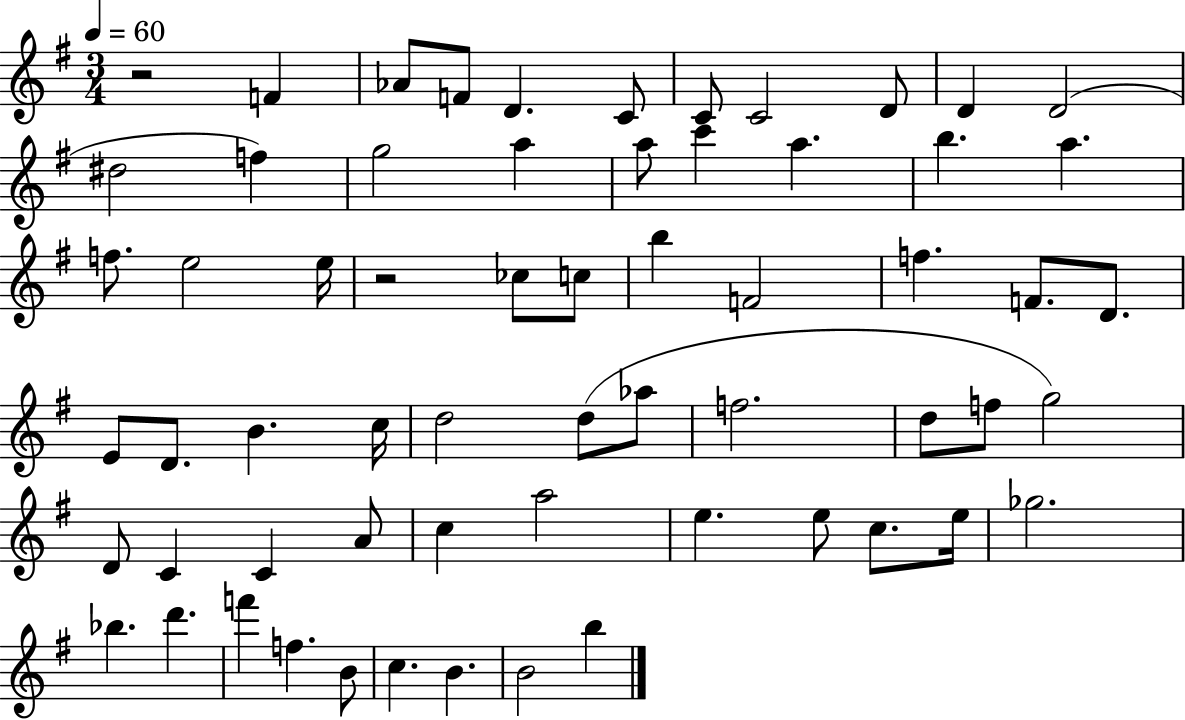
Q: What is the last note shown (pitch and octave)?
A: B5